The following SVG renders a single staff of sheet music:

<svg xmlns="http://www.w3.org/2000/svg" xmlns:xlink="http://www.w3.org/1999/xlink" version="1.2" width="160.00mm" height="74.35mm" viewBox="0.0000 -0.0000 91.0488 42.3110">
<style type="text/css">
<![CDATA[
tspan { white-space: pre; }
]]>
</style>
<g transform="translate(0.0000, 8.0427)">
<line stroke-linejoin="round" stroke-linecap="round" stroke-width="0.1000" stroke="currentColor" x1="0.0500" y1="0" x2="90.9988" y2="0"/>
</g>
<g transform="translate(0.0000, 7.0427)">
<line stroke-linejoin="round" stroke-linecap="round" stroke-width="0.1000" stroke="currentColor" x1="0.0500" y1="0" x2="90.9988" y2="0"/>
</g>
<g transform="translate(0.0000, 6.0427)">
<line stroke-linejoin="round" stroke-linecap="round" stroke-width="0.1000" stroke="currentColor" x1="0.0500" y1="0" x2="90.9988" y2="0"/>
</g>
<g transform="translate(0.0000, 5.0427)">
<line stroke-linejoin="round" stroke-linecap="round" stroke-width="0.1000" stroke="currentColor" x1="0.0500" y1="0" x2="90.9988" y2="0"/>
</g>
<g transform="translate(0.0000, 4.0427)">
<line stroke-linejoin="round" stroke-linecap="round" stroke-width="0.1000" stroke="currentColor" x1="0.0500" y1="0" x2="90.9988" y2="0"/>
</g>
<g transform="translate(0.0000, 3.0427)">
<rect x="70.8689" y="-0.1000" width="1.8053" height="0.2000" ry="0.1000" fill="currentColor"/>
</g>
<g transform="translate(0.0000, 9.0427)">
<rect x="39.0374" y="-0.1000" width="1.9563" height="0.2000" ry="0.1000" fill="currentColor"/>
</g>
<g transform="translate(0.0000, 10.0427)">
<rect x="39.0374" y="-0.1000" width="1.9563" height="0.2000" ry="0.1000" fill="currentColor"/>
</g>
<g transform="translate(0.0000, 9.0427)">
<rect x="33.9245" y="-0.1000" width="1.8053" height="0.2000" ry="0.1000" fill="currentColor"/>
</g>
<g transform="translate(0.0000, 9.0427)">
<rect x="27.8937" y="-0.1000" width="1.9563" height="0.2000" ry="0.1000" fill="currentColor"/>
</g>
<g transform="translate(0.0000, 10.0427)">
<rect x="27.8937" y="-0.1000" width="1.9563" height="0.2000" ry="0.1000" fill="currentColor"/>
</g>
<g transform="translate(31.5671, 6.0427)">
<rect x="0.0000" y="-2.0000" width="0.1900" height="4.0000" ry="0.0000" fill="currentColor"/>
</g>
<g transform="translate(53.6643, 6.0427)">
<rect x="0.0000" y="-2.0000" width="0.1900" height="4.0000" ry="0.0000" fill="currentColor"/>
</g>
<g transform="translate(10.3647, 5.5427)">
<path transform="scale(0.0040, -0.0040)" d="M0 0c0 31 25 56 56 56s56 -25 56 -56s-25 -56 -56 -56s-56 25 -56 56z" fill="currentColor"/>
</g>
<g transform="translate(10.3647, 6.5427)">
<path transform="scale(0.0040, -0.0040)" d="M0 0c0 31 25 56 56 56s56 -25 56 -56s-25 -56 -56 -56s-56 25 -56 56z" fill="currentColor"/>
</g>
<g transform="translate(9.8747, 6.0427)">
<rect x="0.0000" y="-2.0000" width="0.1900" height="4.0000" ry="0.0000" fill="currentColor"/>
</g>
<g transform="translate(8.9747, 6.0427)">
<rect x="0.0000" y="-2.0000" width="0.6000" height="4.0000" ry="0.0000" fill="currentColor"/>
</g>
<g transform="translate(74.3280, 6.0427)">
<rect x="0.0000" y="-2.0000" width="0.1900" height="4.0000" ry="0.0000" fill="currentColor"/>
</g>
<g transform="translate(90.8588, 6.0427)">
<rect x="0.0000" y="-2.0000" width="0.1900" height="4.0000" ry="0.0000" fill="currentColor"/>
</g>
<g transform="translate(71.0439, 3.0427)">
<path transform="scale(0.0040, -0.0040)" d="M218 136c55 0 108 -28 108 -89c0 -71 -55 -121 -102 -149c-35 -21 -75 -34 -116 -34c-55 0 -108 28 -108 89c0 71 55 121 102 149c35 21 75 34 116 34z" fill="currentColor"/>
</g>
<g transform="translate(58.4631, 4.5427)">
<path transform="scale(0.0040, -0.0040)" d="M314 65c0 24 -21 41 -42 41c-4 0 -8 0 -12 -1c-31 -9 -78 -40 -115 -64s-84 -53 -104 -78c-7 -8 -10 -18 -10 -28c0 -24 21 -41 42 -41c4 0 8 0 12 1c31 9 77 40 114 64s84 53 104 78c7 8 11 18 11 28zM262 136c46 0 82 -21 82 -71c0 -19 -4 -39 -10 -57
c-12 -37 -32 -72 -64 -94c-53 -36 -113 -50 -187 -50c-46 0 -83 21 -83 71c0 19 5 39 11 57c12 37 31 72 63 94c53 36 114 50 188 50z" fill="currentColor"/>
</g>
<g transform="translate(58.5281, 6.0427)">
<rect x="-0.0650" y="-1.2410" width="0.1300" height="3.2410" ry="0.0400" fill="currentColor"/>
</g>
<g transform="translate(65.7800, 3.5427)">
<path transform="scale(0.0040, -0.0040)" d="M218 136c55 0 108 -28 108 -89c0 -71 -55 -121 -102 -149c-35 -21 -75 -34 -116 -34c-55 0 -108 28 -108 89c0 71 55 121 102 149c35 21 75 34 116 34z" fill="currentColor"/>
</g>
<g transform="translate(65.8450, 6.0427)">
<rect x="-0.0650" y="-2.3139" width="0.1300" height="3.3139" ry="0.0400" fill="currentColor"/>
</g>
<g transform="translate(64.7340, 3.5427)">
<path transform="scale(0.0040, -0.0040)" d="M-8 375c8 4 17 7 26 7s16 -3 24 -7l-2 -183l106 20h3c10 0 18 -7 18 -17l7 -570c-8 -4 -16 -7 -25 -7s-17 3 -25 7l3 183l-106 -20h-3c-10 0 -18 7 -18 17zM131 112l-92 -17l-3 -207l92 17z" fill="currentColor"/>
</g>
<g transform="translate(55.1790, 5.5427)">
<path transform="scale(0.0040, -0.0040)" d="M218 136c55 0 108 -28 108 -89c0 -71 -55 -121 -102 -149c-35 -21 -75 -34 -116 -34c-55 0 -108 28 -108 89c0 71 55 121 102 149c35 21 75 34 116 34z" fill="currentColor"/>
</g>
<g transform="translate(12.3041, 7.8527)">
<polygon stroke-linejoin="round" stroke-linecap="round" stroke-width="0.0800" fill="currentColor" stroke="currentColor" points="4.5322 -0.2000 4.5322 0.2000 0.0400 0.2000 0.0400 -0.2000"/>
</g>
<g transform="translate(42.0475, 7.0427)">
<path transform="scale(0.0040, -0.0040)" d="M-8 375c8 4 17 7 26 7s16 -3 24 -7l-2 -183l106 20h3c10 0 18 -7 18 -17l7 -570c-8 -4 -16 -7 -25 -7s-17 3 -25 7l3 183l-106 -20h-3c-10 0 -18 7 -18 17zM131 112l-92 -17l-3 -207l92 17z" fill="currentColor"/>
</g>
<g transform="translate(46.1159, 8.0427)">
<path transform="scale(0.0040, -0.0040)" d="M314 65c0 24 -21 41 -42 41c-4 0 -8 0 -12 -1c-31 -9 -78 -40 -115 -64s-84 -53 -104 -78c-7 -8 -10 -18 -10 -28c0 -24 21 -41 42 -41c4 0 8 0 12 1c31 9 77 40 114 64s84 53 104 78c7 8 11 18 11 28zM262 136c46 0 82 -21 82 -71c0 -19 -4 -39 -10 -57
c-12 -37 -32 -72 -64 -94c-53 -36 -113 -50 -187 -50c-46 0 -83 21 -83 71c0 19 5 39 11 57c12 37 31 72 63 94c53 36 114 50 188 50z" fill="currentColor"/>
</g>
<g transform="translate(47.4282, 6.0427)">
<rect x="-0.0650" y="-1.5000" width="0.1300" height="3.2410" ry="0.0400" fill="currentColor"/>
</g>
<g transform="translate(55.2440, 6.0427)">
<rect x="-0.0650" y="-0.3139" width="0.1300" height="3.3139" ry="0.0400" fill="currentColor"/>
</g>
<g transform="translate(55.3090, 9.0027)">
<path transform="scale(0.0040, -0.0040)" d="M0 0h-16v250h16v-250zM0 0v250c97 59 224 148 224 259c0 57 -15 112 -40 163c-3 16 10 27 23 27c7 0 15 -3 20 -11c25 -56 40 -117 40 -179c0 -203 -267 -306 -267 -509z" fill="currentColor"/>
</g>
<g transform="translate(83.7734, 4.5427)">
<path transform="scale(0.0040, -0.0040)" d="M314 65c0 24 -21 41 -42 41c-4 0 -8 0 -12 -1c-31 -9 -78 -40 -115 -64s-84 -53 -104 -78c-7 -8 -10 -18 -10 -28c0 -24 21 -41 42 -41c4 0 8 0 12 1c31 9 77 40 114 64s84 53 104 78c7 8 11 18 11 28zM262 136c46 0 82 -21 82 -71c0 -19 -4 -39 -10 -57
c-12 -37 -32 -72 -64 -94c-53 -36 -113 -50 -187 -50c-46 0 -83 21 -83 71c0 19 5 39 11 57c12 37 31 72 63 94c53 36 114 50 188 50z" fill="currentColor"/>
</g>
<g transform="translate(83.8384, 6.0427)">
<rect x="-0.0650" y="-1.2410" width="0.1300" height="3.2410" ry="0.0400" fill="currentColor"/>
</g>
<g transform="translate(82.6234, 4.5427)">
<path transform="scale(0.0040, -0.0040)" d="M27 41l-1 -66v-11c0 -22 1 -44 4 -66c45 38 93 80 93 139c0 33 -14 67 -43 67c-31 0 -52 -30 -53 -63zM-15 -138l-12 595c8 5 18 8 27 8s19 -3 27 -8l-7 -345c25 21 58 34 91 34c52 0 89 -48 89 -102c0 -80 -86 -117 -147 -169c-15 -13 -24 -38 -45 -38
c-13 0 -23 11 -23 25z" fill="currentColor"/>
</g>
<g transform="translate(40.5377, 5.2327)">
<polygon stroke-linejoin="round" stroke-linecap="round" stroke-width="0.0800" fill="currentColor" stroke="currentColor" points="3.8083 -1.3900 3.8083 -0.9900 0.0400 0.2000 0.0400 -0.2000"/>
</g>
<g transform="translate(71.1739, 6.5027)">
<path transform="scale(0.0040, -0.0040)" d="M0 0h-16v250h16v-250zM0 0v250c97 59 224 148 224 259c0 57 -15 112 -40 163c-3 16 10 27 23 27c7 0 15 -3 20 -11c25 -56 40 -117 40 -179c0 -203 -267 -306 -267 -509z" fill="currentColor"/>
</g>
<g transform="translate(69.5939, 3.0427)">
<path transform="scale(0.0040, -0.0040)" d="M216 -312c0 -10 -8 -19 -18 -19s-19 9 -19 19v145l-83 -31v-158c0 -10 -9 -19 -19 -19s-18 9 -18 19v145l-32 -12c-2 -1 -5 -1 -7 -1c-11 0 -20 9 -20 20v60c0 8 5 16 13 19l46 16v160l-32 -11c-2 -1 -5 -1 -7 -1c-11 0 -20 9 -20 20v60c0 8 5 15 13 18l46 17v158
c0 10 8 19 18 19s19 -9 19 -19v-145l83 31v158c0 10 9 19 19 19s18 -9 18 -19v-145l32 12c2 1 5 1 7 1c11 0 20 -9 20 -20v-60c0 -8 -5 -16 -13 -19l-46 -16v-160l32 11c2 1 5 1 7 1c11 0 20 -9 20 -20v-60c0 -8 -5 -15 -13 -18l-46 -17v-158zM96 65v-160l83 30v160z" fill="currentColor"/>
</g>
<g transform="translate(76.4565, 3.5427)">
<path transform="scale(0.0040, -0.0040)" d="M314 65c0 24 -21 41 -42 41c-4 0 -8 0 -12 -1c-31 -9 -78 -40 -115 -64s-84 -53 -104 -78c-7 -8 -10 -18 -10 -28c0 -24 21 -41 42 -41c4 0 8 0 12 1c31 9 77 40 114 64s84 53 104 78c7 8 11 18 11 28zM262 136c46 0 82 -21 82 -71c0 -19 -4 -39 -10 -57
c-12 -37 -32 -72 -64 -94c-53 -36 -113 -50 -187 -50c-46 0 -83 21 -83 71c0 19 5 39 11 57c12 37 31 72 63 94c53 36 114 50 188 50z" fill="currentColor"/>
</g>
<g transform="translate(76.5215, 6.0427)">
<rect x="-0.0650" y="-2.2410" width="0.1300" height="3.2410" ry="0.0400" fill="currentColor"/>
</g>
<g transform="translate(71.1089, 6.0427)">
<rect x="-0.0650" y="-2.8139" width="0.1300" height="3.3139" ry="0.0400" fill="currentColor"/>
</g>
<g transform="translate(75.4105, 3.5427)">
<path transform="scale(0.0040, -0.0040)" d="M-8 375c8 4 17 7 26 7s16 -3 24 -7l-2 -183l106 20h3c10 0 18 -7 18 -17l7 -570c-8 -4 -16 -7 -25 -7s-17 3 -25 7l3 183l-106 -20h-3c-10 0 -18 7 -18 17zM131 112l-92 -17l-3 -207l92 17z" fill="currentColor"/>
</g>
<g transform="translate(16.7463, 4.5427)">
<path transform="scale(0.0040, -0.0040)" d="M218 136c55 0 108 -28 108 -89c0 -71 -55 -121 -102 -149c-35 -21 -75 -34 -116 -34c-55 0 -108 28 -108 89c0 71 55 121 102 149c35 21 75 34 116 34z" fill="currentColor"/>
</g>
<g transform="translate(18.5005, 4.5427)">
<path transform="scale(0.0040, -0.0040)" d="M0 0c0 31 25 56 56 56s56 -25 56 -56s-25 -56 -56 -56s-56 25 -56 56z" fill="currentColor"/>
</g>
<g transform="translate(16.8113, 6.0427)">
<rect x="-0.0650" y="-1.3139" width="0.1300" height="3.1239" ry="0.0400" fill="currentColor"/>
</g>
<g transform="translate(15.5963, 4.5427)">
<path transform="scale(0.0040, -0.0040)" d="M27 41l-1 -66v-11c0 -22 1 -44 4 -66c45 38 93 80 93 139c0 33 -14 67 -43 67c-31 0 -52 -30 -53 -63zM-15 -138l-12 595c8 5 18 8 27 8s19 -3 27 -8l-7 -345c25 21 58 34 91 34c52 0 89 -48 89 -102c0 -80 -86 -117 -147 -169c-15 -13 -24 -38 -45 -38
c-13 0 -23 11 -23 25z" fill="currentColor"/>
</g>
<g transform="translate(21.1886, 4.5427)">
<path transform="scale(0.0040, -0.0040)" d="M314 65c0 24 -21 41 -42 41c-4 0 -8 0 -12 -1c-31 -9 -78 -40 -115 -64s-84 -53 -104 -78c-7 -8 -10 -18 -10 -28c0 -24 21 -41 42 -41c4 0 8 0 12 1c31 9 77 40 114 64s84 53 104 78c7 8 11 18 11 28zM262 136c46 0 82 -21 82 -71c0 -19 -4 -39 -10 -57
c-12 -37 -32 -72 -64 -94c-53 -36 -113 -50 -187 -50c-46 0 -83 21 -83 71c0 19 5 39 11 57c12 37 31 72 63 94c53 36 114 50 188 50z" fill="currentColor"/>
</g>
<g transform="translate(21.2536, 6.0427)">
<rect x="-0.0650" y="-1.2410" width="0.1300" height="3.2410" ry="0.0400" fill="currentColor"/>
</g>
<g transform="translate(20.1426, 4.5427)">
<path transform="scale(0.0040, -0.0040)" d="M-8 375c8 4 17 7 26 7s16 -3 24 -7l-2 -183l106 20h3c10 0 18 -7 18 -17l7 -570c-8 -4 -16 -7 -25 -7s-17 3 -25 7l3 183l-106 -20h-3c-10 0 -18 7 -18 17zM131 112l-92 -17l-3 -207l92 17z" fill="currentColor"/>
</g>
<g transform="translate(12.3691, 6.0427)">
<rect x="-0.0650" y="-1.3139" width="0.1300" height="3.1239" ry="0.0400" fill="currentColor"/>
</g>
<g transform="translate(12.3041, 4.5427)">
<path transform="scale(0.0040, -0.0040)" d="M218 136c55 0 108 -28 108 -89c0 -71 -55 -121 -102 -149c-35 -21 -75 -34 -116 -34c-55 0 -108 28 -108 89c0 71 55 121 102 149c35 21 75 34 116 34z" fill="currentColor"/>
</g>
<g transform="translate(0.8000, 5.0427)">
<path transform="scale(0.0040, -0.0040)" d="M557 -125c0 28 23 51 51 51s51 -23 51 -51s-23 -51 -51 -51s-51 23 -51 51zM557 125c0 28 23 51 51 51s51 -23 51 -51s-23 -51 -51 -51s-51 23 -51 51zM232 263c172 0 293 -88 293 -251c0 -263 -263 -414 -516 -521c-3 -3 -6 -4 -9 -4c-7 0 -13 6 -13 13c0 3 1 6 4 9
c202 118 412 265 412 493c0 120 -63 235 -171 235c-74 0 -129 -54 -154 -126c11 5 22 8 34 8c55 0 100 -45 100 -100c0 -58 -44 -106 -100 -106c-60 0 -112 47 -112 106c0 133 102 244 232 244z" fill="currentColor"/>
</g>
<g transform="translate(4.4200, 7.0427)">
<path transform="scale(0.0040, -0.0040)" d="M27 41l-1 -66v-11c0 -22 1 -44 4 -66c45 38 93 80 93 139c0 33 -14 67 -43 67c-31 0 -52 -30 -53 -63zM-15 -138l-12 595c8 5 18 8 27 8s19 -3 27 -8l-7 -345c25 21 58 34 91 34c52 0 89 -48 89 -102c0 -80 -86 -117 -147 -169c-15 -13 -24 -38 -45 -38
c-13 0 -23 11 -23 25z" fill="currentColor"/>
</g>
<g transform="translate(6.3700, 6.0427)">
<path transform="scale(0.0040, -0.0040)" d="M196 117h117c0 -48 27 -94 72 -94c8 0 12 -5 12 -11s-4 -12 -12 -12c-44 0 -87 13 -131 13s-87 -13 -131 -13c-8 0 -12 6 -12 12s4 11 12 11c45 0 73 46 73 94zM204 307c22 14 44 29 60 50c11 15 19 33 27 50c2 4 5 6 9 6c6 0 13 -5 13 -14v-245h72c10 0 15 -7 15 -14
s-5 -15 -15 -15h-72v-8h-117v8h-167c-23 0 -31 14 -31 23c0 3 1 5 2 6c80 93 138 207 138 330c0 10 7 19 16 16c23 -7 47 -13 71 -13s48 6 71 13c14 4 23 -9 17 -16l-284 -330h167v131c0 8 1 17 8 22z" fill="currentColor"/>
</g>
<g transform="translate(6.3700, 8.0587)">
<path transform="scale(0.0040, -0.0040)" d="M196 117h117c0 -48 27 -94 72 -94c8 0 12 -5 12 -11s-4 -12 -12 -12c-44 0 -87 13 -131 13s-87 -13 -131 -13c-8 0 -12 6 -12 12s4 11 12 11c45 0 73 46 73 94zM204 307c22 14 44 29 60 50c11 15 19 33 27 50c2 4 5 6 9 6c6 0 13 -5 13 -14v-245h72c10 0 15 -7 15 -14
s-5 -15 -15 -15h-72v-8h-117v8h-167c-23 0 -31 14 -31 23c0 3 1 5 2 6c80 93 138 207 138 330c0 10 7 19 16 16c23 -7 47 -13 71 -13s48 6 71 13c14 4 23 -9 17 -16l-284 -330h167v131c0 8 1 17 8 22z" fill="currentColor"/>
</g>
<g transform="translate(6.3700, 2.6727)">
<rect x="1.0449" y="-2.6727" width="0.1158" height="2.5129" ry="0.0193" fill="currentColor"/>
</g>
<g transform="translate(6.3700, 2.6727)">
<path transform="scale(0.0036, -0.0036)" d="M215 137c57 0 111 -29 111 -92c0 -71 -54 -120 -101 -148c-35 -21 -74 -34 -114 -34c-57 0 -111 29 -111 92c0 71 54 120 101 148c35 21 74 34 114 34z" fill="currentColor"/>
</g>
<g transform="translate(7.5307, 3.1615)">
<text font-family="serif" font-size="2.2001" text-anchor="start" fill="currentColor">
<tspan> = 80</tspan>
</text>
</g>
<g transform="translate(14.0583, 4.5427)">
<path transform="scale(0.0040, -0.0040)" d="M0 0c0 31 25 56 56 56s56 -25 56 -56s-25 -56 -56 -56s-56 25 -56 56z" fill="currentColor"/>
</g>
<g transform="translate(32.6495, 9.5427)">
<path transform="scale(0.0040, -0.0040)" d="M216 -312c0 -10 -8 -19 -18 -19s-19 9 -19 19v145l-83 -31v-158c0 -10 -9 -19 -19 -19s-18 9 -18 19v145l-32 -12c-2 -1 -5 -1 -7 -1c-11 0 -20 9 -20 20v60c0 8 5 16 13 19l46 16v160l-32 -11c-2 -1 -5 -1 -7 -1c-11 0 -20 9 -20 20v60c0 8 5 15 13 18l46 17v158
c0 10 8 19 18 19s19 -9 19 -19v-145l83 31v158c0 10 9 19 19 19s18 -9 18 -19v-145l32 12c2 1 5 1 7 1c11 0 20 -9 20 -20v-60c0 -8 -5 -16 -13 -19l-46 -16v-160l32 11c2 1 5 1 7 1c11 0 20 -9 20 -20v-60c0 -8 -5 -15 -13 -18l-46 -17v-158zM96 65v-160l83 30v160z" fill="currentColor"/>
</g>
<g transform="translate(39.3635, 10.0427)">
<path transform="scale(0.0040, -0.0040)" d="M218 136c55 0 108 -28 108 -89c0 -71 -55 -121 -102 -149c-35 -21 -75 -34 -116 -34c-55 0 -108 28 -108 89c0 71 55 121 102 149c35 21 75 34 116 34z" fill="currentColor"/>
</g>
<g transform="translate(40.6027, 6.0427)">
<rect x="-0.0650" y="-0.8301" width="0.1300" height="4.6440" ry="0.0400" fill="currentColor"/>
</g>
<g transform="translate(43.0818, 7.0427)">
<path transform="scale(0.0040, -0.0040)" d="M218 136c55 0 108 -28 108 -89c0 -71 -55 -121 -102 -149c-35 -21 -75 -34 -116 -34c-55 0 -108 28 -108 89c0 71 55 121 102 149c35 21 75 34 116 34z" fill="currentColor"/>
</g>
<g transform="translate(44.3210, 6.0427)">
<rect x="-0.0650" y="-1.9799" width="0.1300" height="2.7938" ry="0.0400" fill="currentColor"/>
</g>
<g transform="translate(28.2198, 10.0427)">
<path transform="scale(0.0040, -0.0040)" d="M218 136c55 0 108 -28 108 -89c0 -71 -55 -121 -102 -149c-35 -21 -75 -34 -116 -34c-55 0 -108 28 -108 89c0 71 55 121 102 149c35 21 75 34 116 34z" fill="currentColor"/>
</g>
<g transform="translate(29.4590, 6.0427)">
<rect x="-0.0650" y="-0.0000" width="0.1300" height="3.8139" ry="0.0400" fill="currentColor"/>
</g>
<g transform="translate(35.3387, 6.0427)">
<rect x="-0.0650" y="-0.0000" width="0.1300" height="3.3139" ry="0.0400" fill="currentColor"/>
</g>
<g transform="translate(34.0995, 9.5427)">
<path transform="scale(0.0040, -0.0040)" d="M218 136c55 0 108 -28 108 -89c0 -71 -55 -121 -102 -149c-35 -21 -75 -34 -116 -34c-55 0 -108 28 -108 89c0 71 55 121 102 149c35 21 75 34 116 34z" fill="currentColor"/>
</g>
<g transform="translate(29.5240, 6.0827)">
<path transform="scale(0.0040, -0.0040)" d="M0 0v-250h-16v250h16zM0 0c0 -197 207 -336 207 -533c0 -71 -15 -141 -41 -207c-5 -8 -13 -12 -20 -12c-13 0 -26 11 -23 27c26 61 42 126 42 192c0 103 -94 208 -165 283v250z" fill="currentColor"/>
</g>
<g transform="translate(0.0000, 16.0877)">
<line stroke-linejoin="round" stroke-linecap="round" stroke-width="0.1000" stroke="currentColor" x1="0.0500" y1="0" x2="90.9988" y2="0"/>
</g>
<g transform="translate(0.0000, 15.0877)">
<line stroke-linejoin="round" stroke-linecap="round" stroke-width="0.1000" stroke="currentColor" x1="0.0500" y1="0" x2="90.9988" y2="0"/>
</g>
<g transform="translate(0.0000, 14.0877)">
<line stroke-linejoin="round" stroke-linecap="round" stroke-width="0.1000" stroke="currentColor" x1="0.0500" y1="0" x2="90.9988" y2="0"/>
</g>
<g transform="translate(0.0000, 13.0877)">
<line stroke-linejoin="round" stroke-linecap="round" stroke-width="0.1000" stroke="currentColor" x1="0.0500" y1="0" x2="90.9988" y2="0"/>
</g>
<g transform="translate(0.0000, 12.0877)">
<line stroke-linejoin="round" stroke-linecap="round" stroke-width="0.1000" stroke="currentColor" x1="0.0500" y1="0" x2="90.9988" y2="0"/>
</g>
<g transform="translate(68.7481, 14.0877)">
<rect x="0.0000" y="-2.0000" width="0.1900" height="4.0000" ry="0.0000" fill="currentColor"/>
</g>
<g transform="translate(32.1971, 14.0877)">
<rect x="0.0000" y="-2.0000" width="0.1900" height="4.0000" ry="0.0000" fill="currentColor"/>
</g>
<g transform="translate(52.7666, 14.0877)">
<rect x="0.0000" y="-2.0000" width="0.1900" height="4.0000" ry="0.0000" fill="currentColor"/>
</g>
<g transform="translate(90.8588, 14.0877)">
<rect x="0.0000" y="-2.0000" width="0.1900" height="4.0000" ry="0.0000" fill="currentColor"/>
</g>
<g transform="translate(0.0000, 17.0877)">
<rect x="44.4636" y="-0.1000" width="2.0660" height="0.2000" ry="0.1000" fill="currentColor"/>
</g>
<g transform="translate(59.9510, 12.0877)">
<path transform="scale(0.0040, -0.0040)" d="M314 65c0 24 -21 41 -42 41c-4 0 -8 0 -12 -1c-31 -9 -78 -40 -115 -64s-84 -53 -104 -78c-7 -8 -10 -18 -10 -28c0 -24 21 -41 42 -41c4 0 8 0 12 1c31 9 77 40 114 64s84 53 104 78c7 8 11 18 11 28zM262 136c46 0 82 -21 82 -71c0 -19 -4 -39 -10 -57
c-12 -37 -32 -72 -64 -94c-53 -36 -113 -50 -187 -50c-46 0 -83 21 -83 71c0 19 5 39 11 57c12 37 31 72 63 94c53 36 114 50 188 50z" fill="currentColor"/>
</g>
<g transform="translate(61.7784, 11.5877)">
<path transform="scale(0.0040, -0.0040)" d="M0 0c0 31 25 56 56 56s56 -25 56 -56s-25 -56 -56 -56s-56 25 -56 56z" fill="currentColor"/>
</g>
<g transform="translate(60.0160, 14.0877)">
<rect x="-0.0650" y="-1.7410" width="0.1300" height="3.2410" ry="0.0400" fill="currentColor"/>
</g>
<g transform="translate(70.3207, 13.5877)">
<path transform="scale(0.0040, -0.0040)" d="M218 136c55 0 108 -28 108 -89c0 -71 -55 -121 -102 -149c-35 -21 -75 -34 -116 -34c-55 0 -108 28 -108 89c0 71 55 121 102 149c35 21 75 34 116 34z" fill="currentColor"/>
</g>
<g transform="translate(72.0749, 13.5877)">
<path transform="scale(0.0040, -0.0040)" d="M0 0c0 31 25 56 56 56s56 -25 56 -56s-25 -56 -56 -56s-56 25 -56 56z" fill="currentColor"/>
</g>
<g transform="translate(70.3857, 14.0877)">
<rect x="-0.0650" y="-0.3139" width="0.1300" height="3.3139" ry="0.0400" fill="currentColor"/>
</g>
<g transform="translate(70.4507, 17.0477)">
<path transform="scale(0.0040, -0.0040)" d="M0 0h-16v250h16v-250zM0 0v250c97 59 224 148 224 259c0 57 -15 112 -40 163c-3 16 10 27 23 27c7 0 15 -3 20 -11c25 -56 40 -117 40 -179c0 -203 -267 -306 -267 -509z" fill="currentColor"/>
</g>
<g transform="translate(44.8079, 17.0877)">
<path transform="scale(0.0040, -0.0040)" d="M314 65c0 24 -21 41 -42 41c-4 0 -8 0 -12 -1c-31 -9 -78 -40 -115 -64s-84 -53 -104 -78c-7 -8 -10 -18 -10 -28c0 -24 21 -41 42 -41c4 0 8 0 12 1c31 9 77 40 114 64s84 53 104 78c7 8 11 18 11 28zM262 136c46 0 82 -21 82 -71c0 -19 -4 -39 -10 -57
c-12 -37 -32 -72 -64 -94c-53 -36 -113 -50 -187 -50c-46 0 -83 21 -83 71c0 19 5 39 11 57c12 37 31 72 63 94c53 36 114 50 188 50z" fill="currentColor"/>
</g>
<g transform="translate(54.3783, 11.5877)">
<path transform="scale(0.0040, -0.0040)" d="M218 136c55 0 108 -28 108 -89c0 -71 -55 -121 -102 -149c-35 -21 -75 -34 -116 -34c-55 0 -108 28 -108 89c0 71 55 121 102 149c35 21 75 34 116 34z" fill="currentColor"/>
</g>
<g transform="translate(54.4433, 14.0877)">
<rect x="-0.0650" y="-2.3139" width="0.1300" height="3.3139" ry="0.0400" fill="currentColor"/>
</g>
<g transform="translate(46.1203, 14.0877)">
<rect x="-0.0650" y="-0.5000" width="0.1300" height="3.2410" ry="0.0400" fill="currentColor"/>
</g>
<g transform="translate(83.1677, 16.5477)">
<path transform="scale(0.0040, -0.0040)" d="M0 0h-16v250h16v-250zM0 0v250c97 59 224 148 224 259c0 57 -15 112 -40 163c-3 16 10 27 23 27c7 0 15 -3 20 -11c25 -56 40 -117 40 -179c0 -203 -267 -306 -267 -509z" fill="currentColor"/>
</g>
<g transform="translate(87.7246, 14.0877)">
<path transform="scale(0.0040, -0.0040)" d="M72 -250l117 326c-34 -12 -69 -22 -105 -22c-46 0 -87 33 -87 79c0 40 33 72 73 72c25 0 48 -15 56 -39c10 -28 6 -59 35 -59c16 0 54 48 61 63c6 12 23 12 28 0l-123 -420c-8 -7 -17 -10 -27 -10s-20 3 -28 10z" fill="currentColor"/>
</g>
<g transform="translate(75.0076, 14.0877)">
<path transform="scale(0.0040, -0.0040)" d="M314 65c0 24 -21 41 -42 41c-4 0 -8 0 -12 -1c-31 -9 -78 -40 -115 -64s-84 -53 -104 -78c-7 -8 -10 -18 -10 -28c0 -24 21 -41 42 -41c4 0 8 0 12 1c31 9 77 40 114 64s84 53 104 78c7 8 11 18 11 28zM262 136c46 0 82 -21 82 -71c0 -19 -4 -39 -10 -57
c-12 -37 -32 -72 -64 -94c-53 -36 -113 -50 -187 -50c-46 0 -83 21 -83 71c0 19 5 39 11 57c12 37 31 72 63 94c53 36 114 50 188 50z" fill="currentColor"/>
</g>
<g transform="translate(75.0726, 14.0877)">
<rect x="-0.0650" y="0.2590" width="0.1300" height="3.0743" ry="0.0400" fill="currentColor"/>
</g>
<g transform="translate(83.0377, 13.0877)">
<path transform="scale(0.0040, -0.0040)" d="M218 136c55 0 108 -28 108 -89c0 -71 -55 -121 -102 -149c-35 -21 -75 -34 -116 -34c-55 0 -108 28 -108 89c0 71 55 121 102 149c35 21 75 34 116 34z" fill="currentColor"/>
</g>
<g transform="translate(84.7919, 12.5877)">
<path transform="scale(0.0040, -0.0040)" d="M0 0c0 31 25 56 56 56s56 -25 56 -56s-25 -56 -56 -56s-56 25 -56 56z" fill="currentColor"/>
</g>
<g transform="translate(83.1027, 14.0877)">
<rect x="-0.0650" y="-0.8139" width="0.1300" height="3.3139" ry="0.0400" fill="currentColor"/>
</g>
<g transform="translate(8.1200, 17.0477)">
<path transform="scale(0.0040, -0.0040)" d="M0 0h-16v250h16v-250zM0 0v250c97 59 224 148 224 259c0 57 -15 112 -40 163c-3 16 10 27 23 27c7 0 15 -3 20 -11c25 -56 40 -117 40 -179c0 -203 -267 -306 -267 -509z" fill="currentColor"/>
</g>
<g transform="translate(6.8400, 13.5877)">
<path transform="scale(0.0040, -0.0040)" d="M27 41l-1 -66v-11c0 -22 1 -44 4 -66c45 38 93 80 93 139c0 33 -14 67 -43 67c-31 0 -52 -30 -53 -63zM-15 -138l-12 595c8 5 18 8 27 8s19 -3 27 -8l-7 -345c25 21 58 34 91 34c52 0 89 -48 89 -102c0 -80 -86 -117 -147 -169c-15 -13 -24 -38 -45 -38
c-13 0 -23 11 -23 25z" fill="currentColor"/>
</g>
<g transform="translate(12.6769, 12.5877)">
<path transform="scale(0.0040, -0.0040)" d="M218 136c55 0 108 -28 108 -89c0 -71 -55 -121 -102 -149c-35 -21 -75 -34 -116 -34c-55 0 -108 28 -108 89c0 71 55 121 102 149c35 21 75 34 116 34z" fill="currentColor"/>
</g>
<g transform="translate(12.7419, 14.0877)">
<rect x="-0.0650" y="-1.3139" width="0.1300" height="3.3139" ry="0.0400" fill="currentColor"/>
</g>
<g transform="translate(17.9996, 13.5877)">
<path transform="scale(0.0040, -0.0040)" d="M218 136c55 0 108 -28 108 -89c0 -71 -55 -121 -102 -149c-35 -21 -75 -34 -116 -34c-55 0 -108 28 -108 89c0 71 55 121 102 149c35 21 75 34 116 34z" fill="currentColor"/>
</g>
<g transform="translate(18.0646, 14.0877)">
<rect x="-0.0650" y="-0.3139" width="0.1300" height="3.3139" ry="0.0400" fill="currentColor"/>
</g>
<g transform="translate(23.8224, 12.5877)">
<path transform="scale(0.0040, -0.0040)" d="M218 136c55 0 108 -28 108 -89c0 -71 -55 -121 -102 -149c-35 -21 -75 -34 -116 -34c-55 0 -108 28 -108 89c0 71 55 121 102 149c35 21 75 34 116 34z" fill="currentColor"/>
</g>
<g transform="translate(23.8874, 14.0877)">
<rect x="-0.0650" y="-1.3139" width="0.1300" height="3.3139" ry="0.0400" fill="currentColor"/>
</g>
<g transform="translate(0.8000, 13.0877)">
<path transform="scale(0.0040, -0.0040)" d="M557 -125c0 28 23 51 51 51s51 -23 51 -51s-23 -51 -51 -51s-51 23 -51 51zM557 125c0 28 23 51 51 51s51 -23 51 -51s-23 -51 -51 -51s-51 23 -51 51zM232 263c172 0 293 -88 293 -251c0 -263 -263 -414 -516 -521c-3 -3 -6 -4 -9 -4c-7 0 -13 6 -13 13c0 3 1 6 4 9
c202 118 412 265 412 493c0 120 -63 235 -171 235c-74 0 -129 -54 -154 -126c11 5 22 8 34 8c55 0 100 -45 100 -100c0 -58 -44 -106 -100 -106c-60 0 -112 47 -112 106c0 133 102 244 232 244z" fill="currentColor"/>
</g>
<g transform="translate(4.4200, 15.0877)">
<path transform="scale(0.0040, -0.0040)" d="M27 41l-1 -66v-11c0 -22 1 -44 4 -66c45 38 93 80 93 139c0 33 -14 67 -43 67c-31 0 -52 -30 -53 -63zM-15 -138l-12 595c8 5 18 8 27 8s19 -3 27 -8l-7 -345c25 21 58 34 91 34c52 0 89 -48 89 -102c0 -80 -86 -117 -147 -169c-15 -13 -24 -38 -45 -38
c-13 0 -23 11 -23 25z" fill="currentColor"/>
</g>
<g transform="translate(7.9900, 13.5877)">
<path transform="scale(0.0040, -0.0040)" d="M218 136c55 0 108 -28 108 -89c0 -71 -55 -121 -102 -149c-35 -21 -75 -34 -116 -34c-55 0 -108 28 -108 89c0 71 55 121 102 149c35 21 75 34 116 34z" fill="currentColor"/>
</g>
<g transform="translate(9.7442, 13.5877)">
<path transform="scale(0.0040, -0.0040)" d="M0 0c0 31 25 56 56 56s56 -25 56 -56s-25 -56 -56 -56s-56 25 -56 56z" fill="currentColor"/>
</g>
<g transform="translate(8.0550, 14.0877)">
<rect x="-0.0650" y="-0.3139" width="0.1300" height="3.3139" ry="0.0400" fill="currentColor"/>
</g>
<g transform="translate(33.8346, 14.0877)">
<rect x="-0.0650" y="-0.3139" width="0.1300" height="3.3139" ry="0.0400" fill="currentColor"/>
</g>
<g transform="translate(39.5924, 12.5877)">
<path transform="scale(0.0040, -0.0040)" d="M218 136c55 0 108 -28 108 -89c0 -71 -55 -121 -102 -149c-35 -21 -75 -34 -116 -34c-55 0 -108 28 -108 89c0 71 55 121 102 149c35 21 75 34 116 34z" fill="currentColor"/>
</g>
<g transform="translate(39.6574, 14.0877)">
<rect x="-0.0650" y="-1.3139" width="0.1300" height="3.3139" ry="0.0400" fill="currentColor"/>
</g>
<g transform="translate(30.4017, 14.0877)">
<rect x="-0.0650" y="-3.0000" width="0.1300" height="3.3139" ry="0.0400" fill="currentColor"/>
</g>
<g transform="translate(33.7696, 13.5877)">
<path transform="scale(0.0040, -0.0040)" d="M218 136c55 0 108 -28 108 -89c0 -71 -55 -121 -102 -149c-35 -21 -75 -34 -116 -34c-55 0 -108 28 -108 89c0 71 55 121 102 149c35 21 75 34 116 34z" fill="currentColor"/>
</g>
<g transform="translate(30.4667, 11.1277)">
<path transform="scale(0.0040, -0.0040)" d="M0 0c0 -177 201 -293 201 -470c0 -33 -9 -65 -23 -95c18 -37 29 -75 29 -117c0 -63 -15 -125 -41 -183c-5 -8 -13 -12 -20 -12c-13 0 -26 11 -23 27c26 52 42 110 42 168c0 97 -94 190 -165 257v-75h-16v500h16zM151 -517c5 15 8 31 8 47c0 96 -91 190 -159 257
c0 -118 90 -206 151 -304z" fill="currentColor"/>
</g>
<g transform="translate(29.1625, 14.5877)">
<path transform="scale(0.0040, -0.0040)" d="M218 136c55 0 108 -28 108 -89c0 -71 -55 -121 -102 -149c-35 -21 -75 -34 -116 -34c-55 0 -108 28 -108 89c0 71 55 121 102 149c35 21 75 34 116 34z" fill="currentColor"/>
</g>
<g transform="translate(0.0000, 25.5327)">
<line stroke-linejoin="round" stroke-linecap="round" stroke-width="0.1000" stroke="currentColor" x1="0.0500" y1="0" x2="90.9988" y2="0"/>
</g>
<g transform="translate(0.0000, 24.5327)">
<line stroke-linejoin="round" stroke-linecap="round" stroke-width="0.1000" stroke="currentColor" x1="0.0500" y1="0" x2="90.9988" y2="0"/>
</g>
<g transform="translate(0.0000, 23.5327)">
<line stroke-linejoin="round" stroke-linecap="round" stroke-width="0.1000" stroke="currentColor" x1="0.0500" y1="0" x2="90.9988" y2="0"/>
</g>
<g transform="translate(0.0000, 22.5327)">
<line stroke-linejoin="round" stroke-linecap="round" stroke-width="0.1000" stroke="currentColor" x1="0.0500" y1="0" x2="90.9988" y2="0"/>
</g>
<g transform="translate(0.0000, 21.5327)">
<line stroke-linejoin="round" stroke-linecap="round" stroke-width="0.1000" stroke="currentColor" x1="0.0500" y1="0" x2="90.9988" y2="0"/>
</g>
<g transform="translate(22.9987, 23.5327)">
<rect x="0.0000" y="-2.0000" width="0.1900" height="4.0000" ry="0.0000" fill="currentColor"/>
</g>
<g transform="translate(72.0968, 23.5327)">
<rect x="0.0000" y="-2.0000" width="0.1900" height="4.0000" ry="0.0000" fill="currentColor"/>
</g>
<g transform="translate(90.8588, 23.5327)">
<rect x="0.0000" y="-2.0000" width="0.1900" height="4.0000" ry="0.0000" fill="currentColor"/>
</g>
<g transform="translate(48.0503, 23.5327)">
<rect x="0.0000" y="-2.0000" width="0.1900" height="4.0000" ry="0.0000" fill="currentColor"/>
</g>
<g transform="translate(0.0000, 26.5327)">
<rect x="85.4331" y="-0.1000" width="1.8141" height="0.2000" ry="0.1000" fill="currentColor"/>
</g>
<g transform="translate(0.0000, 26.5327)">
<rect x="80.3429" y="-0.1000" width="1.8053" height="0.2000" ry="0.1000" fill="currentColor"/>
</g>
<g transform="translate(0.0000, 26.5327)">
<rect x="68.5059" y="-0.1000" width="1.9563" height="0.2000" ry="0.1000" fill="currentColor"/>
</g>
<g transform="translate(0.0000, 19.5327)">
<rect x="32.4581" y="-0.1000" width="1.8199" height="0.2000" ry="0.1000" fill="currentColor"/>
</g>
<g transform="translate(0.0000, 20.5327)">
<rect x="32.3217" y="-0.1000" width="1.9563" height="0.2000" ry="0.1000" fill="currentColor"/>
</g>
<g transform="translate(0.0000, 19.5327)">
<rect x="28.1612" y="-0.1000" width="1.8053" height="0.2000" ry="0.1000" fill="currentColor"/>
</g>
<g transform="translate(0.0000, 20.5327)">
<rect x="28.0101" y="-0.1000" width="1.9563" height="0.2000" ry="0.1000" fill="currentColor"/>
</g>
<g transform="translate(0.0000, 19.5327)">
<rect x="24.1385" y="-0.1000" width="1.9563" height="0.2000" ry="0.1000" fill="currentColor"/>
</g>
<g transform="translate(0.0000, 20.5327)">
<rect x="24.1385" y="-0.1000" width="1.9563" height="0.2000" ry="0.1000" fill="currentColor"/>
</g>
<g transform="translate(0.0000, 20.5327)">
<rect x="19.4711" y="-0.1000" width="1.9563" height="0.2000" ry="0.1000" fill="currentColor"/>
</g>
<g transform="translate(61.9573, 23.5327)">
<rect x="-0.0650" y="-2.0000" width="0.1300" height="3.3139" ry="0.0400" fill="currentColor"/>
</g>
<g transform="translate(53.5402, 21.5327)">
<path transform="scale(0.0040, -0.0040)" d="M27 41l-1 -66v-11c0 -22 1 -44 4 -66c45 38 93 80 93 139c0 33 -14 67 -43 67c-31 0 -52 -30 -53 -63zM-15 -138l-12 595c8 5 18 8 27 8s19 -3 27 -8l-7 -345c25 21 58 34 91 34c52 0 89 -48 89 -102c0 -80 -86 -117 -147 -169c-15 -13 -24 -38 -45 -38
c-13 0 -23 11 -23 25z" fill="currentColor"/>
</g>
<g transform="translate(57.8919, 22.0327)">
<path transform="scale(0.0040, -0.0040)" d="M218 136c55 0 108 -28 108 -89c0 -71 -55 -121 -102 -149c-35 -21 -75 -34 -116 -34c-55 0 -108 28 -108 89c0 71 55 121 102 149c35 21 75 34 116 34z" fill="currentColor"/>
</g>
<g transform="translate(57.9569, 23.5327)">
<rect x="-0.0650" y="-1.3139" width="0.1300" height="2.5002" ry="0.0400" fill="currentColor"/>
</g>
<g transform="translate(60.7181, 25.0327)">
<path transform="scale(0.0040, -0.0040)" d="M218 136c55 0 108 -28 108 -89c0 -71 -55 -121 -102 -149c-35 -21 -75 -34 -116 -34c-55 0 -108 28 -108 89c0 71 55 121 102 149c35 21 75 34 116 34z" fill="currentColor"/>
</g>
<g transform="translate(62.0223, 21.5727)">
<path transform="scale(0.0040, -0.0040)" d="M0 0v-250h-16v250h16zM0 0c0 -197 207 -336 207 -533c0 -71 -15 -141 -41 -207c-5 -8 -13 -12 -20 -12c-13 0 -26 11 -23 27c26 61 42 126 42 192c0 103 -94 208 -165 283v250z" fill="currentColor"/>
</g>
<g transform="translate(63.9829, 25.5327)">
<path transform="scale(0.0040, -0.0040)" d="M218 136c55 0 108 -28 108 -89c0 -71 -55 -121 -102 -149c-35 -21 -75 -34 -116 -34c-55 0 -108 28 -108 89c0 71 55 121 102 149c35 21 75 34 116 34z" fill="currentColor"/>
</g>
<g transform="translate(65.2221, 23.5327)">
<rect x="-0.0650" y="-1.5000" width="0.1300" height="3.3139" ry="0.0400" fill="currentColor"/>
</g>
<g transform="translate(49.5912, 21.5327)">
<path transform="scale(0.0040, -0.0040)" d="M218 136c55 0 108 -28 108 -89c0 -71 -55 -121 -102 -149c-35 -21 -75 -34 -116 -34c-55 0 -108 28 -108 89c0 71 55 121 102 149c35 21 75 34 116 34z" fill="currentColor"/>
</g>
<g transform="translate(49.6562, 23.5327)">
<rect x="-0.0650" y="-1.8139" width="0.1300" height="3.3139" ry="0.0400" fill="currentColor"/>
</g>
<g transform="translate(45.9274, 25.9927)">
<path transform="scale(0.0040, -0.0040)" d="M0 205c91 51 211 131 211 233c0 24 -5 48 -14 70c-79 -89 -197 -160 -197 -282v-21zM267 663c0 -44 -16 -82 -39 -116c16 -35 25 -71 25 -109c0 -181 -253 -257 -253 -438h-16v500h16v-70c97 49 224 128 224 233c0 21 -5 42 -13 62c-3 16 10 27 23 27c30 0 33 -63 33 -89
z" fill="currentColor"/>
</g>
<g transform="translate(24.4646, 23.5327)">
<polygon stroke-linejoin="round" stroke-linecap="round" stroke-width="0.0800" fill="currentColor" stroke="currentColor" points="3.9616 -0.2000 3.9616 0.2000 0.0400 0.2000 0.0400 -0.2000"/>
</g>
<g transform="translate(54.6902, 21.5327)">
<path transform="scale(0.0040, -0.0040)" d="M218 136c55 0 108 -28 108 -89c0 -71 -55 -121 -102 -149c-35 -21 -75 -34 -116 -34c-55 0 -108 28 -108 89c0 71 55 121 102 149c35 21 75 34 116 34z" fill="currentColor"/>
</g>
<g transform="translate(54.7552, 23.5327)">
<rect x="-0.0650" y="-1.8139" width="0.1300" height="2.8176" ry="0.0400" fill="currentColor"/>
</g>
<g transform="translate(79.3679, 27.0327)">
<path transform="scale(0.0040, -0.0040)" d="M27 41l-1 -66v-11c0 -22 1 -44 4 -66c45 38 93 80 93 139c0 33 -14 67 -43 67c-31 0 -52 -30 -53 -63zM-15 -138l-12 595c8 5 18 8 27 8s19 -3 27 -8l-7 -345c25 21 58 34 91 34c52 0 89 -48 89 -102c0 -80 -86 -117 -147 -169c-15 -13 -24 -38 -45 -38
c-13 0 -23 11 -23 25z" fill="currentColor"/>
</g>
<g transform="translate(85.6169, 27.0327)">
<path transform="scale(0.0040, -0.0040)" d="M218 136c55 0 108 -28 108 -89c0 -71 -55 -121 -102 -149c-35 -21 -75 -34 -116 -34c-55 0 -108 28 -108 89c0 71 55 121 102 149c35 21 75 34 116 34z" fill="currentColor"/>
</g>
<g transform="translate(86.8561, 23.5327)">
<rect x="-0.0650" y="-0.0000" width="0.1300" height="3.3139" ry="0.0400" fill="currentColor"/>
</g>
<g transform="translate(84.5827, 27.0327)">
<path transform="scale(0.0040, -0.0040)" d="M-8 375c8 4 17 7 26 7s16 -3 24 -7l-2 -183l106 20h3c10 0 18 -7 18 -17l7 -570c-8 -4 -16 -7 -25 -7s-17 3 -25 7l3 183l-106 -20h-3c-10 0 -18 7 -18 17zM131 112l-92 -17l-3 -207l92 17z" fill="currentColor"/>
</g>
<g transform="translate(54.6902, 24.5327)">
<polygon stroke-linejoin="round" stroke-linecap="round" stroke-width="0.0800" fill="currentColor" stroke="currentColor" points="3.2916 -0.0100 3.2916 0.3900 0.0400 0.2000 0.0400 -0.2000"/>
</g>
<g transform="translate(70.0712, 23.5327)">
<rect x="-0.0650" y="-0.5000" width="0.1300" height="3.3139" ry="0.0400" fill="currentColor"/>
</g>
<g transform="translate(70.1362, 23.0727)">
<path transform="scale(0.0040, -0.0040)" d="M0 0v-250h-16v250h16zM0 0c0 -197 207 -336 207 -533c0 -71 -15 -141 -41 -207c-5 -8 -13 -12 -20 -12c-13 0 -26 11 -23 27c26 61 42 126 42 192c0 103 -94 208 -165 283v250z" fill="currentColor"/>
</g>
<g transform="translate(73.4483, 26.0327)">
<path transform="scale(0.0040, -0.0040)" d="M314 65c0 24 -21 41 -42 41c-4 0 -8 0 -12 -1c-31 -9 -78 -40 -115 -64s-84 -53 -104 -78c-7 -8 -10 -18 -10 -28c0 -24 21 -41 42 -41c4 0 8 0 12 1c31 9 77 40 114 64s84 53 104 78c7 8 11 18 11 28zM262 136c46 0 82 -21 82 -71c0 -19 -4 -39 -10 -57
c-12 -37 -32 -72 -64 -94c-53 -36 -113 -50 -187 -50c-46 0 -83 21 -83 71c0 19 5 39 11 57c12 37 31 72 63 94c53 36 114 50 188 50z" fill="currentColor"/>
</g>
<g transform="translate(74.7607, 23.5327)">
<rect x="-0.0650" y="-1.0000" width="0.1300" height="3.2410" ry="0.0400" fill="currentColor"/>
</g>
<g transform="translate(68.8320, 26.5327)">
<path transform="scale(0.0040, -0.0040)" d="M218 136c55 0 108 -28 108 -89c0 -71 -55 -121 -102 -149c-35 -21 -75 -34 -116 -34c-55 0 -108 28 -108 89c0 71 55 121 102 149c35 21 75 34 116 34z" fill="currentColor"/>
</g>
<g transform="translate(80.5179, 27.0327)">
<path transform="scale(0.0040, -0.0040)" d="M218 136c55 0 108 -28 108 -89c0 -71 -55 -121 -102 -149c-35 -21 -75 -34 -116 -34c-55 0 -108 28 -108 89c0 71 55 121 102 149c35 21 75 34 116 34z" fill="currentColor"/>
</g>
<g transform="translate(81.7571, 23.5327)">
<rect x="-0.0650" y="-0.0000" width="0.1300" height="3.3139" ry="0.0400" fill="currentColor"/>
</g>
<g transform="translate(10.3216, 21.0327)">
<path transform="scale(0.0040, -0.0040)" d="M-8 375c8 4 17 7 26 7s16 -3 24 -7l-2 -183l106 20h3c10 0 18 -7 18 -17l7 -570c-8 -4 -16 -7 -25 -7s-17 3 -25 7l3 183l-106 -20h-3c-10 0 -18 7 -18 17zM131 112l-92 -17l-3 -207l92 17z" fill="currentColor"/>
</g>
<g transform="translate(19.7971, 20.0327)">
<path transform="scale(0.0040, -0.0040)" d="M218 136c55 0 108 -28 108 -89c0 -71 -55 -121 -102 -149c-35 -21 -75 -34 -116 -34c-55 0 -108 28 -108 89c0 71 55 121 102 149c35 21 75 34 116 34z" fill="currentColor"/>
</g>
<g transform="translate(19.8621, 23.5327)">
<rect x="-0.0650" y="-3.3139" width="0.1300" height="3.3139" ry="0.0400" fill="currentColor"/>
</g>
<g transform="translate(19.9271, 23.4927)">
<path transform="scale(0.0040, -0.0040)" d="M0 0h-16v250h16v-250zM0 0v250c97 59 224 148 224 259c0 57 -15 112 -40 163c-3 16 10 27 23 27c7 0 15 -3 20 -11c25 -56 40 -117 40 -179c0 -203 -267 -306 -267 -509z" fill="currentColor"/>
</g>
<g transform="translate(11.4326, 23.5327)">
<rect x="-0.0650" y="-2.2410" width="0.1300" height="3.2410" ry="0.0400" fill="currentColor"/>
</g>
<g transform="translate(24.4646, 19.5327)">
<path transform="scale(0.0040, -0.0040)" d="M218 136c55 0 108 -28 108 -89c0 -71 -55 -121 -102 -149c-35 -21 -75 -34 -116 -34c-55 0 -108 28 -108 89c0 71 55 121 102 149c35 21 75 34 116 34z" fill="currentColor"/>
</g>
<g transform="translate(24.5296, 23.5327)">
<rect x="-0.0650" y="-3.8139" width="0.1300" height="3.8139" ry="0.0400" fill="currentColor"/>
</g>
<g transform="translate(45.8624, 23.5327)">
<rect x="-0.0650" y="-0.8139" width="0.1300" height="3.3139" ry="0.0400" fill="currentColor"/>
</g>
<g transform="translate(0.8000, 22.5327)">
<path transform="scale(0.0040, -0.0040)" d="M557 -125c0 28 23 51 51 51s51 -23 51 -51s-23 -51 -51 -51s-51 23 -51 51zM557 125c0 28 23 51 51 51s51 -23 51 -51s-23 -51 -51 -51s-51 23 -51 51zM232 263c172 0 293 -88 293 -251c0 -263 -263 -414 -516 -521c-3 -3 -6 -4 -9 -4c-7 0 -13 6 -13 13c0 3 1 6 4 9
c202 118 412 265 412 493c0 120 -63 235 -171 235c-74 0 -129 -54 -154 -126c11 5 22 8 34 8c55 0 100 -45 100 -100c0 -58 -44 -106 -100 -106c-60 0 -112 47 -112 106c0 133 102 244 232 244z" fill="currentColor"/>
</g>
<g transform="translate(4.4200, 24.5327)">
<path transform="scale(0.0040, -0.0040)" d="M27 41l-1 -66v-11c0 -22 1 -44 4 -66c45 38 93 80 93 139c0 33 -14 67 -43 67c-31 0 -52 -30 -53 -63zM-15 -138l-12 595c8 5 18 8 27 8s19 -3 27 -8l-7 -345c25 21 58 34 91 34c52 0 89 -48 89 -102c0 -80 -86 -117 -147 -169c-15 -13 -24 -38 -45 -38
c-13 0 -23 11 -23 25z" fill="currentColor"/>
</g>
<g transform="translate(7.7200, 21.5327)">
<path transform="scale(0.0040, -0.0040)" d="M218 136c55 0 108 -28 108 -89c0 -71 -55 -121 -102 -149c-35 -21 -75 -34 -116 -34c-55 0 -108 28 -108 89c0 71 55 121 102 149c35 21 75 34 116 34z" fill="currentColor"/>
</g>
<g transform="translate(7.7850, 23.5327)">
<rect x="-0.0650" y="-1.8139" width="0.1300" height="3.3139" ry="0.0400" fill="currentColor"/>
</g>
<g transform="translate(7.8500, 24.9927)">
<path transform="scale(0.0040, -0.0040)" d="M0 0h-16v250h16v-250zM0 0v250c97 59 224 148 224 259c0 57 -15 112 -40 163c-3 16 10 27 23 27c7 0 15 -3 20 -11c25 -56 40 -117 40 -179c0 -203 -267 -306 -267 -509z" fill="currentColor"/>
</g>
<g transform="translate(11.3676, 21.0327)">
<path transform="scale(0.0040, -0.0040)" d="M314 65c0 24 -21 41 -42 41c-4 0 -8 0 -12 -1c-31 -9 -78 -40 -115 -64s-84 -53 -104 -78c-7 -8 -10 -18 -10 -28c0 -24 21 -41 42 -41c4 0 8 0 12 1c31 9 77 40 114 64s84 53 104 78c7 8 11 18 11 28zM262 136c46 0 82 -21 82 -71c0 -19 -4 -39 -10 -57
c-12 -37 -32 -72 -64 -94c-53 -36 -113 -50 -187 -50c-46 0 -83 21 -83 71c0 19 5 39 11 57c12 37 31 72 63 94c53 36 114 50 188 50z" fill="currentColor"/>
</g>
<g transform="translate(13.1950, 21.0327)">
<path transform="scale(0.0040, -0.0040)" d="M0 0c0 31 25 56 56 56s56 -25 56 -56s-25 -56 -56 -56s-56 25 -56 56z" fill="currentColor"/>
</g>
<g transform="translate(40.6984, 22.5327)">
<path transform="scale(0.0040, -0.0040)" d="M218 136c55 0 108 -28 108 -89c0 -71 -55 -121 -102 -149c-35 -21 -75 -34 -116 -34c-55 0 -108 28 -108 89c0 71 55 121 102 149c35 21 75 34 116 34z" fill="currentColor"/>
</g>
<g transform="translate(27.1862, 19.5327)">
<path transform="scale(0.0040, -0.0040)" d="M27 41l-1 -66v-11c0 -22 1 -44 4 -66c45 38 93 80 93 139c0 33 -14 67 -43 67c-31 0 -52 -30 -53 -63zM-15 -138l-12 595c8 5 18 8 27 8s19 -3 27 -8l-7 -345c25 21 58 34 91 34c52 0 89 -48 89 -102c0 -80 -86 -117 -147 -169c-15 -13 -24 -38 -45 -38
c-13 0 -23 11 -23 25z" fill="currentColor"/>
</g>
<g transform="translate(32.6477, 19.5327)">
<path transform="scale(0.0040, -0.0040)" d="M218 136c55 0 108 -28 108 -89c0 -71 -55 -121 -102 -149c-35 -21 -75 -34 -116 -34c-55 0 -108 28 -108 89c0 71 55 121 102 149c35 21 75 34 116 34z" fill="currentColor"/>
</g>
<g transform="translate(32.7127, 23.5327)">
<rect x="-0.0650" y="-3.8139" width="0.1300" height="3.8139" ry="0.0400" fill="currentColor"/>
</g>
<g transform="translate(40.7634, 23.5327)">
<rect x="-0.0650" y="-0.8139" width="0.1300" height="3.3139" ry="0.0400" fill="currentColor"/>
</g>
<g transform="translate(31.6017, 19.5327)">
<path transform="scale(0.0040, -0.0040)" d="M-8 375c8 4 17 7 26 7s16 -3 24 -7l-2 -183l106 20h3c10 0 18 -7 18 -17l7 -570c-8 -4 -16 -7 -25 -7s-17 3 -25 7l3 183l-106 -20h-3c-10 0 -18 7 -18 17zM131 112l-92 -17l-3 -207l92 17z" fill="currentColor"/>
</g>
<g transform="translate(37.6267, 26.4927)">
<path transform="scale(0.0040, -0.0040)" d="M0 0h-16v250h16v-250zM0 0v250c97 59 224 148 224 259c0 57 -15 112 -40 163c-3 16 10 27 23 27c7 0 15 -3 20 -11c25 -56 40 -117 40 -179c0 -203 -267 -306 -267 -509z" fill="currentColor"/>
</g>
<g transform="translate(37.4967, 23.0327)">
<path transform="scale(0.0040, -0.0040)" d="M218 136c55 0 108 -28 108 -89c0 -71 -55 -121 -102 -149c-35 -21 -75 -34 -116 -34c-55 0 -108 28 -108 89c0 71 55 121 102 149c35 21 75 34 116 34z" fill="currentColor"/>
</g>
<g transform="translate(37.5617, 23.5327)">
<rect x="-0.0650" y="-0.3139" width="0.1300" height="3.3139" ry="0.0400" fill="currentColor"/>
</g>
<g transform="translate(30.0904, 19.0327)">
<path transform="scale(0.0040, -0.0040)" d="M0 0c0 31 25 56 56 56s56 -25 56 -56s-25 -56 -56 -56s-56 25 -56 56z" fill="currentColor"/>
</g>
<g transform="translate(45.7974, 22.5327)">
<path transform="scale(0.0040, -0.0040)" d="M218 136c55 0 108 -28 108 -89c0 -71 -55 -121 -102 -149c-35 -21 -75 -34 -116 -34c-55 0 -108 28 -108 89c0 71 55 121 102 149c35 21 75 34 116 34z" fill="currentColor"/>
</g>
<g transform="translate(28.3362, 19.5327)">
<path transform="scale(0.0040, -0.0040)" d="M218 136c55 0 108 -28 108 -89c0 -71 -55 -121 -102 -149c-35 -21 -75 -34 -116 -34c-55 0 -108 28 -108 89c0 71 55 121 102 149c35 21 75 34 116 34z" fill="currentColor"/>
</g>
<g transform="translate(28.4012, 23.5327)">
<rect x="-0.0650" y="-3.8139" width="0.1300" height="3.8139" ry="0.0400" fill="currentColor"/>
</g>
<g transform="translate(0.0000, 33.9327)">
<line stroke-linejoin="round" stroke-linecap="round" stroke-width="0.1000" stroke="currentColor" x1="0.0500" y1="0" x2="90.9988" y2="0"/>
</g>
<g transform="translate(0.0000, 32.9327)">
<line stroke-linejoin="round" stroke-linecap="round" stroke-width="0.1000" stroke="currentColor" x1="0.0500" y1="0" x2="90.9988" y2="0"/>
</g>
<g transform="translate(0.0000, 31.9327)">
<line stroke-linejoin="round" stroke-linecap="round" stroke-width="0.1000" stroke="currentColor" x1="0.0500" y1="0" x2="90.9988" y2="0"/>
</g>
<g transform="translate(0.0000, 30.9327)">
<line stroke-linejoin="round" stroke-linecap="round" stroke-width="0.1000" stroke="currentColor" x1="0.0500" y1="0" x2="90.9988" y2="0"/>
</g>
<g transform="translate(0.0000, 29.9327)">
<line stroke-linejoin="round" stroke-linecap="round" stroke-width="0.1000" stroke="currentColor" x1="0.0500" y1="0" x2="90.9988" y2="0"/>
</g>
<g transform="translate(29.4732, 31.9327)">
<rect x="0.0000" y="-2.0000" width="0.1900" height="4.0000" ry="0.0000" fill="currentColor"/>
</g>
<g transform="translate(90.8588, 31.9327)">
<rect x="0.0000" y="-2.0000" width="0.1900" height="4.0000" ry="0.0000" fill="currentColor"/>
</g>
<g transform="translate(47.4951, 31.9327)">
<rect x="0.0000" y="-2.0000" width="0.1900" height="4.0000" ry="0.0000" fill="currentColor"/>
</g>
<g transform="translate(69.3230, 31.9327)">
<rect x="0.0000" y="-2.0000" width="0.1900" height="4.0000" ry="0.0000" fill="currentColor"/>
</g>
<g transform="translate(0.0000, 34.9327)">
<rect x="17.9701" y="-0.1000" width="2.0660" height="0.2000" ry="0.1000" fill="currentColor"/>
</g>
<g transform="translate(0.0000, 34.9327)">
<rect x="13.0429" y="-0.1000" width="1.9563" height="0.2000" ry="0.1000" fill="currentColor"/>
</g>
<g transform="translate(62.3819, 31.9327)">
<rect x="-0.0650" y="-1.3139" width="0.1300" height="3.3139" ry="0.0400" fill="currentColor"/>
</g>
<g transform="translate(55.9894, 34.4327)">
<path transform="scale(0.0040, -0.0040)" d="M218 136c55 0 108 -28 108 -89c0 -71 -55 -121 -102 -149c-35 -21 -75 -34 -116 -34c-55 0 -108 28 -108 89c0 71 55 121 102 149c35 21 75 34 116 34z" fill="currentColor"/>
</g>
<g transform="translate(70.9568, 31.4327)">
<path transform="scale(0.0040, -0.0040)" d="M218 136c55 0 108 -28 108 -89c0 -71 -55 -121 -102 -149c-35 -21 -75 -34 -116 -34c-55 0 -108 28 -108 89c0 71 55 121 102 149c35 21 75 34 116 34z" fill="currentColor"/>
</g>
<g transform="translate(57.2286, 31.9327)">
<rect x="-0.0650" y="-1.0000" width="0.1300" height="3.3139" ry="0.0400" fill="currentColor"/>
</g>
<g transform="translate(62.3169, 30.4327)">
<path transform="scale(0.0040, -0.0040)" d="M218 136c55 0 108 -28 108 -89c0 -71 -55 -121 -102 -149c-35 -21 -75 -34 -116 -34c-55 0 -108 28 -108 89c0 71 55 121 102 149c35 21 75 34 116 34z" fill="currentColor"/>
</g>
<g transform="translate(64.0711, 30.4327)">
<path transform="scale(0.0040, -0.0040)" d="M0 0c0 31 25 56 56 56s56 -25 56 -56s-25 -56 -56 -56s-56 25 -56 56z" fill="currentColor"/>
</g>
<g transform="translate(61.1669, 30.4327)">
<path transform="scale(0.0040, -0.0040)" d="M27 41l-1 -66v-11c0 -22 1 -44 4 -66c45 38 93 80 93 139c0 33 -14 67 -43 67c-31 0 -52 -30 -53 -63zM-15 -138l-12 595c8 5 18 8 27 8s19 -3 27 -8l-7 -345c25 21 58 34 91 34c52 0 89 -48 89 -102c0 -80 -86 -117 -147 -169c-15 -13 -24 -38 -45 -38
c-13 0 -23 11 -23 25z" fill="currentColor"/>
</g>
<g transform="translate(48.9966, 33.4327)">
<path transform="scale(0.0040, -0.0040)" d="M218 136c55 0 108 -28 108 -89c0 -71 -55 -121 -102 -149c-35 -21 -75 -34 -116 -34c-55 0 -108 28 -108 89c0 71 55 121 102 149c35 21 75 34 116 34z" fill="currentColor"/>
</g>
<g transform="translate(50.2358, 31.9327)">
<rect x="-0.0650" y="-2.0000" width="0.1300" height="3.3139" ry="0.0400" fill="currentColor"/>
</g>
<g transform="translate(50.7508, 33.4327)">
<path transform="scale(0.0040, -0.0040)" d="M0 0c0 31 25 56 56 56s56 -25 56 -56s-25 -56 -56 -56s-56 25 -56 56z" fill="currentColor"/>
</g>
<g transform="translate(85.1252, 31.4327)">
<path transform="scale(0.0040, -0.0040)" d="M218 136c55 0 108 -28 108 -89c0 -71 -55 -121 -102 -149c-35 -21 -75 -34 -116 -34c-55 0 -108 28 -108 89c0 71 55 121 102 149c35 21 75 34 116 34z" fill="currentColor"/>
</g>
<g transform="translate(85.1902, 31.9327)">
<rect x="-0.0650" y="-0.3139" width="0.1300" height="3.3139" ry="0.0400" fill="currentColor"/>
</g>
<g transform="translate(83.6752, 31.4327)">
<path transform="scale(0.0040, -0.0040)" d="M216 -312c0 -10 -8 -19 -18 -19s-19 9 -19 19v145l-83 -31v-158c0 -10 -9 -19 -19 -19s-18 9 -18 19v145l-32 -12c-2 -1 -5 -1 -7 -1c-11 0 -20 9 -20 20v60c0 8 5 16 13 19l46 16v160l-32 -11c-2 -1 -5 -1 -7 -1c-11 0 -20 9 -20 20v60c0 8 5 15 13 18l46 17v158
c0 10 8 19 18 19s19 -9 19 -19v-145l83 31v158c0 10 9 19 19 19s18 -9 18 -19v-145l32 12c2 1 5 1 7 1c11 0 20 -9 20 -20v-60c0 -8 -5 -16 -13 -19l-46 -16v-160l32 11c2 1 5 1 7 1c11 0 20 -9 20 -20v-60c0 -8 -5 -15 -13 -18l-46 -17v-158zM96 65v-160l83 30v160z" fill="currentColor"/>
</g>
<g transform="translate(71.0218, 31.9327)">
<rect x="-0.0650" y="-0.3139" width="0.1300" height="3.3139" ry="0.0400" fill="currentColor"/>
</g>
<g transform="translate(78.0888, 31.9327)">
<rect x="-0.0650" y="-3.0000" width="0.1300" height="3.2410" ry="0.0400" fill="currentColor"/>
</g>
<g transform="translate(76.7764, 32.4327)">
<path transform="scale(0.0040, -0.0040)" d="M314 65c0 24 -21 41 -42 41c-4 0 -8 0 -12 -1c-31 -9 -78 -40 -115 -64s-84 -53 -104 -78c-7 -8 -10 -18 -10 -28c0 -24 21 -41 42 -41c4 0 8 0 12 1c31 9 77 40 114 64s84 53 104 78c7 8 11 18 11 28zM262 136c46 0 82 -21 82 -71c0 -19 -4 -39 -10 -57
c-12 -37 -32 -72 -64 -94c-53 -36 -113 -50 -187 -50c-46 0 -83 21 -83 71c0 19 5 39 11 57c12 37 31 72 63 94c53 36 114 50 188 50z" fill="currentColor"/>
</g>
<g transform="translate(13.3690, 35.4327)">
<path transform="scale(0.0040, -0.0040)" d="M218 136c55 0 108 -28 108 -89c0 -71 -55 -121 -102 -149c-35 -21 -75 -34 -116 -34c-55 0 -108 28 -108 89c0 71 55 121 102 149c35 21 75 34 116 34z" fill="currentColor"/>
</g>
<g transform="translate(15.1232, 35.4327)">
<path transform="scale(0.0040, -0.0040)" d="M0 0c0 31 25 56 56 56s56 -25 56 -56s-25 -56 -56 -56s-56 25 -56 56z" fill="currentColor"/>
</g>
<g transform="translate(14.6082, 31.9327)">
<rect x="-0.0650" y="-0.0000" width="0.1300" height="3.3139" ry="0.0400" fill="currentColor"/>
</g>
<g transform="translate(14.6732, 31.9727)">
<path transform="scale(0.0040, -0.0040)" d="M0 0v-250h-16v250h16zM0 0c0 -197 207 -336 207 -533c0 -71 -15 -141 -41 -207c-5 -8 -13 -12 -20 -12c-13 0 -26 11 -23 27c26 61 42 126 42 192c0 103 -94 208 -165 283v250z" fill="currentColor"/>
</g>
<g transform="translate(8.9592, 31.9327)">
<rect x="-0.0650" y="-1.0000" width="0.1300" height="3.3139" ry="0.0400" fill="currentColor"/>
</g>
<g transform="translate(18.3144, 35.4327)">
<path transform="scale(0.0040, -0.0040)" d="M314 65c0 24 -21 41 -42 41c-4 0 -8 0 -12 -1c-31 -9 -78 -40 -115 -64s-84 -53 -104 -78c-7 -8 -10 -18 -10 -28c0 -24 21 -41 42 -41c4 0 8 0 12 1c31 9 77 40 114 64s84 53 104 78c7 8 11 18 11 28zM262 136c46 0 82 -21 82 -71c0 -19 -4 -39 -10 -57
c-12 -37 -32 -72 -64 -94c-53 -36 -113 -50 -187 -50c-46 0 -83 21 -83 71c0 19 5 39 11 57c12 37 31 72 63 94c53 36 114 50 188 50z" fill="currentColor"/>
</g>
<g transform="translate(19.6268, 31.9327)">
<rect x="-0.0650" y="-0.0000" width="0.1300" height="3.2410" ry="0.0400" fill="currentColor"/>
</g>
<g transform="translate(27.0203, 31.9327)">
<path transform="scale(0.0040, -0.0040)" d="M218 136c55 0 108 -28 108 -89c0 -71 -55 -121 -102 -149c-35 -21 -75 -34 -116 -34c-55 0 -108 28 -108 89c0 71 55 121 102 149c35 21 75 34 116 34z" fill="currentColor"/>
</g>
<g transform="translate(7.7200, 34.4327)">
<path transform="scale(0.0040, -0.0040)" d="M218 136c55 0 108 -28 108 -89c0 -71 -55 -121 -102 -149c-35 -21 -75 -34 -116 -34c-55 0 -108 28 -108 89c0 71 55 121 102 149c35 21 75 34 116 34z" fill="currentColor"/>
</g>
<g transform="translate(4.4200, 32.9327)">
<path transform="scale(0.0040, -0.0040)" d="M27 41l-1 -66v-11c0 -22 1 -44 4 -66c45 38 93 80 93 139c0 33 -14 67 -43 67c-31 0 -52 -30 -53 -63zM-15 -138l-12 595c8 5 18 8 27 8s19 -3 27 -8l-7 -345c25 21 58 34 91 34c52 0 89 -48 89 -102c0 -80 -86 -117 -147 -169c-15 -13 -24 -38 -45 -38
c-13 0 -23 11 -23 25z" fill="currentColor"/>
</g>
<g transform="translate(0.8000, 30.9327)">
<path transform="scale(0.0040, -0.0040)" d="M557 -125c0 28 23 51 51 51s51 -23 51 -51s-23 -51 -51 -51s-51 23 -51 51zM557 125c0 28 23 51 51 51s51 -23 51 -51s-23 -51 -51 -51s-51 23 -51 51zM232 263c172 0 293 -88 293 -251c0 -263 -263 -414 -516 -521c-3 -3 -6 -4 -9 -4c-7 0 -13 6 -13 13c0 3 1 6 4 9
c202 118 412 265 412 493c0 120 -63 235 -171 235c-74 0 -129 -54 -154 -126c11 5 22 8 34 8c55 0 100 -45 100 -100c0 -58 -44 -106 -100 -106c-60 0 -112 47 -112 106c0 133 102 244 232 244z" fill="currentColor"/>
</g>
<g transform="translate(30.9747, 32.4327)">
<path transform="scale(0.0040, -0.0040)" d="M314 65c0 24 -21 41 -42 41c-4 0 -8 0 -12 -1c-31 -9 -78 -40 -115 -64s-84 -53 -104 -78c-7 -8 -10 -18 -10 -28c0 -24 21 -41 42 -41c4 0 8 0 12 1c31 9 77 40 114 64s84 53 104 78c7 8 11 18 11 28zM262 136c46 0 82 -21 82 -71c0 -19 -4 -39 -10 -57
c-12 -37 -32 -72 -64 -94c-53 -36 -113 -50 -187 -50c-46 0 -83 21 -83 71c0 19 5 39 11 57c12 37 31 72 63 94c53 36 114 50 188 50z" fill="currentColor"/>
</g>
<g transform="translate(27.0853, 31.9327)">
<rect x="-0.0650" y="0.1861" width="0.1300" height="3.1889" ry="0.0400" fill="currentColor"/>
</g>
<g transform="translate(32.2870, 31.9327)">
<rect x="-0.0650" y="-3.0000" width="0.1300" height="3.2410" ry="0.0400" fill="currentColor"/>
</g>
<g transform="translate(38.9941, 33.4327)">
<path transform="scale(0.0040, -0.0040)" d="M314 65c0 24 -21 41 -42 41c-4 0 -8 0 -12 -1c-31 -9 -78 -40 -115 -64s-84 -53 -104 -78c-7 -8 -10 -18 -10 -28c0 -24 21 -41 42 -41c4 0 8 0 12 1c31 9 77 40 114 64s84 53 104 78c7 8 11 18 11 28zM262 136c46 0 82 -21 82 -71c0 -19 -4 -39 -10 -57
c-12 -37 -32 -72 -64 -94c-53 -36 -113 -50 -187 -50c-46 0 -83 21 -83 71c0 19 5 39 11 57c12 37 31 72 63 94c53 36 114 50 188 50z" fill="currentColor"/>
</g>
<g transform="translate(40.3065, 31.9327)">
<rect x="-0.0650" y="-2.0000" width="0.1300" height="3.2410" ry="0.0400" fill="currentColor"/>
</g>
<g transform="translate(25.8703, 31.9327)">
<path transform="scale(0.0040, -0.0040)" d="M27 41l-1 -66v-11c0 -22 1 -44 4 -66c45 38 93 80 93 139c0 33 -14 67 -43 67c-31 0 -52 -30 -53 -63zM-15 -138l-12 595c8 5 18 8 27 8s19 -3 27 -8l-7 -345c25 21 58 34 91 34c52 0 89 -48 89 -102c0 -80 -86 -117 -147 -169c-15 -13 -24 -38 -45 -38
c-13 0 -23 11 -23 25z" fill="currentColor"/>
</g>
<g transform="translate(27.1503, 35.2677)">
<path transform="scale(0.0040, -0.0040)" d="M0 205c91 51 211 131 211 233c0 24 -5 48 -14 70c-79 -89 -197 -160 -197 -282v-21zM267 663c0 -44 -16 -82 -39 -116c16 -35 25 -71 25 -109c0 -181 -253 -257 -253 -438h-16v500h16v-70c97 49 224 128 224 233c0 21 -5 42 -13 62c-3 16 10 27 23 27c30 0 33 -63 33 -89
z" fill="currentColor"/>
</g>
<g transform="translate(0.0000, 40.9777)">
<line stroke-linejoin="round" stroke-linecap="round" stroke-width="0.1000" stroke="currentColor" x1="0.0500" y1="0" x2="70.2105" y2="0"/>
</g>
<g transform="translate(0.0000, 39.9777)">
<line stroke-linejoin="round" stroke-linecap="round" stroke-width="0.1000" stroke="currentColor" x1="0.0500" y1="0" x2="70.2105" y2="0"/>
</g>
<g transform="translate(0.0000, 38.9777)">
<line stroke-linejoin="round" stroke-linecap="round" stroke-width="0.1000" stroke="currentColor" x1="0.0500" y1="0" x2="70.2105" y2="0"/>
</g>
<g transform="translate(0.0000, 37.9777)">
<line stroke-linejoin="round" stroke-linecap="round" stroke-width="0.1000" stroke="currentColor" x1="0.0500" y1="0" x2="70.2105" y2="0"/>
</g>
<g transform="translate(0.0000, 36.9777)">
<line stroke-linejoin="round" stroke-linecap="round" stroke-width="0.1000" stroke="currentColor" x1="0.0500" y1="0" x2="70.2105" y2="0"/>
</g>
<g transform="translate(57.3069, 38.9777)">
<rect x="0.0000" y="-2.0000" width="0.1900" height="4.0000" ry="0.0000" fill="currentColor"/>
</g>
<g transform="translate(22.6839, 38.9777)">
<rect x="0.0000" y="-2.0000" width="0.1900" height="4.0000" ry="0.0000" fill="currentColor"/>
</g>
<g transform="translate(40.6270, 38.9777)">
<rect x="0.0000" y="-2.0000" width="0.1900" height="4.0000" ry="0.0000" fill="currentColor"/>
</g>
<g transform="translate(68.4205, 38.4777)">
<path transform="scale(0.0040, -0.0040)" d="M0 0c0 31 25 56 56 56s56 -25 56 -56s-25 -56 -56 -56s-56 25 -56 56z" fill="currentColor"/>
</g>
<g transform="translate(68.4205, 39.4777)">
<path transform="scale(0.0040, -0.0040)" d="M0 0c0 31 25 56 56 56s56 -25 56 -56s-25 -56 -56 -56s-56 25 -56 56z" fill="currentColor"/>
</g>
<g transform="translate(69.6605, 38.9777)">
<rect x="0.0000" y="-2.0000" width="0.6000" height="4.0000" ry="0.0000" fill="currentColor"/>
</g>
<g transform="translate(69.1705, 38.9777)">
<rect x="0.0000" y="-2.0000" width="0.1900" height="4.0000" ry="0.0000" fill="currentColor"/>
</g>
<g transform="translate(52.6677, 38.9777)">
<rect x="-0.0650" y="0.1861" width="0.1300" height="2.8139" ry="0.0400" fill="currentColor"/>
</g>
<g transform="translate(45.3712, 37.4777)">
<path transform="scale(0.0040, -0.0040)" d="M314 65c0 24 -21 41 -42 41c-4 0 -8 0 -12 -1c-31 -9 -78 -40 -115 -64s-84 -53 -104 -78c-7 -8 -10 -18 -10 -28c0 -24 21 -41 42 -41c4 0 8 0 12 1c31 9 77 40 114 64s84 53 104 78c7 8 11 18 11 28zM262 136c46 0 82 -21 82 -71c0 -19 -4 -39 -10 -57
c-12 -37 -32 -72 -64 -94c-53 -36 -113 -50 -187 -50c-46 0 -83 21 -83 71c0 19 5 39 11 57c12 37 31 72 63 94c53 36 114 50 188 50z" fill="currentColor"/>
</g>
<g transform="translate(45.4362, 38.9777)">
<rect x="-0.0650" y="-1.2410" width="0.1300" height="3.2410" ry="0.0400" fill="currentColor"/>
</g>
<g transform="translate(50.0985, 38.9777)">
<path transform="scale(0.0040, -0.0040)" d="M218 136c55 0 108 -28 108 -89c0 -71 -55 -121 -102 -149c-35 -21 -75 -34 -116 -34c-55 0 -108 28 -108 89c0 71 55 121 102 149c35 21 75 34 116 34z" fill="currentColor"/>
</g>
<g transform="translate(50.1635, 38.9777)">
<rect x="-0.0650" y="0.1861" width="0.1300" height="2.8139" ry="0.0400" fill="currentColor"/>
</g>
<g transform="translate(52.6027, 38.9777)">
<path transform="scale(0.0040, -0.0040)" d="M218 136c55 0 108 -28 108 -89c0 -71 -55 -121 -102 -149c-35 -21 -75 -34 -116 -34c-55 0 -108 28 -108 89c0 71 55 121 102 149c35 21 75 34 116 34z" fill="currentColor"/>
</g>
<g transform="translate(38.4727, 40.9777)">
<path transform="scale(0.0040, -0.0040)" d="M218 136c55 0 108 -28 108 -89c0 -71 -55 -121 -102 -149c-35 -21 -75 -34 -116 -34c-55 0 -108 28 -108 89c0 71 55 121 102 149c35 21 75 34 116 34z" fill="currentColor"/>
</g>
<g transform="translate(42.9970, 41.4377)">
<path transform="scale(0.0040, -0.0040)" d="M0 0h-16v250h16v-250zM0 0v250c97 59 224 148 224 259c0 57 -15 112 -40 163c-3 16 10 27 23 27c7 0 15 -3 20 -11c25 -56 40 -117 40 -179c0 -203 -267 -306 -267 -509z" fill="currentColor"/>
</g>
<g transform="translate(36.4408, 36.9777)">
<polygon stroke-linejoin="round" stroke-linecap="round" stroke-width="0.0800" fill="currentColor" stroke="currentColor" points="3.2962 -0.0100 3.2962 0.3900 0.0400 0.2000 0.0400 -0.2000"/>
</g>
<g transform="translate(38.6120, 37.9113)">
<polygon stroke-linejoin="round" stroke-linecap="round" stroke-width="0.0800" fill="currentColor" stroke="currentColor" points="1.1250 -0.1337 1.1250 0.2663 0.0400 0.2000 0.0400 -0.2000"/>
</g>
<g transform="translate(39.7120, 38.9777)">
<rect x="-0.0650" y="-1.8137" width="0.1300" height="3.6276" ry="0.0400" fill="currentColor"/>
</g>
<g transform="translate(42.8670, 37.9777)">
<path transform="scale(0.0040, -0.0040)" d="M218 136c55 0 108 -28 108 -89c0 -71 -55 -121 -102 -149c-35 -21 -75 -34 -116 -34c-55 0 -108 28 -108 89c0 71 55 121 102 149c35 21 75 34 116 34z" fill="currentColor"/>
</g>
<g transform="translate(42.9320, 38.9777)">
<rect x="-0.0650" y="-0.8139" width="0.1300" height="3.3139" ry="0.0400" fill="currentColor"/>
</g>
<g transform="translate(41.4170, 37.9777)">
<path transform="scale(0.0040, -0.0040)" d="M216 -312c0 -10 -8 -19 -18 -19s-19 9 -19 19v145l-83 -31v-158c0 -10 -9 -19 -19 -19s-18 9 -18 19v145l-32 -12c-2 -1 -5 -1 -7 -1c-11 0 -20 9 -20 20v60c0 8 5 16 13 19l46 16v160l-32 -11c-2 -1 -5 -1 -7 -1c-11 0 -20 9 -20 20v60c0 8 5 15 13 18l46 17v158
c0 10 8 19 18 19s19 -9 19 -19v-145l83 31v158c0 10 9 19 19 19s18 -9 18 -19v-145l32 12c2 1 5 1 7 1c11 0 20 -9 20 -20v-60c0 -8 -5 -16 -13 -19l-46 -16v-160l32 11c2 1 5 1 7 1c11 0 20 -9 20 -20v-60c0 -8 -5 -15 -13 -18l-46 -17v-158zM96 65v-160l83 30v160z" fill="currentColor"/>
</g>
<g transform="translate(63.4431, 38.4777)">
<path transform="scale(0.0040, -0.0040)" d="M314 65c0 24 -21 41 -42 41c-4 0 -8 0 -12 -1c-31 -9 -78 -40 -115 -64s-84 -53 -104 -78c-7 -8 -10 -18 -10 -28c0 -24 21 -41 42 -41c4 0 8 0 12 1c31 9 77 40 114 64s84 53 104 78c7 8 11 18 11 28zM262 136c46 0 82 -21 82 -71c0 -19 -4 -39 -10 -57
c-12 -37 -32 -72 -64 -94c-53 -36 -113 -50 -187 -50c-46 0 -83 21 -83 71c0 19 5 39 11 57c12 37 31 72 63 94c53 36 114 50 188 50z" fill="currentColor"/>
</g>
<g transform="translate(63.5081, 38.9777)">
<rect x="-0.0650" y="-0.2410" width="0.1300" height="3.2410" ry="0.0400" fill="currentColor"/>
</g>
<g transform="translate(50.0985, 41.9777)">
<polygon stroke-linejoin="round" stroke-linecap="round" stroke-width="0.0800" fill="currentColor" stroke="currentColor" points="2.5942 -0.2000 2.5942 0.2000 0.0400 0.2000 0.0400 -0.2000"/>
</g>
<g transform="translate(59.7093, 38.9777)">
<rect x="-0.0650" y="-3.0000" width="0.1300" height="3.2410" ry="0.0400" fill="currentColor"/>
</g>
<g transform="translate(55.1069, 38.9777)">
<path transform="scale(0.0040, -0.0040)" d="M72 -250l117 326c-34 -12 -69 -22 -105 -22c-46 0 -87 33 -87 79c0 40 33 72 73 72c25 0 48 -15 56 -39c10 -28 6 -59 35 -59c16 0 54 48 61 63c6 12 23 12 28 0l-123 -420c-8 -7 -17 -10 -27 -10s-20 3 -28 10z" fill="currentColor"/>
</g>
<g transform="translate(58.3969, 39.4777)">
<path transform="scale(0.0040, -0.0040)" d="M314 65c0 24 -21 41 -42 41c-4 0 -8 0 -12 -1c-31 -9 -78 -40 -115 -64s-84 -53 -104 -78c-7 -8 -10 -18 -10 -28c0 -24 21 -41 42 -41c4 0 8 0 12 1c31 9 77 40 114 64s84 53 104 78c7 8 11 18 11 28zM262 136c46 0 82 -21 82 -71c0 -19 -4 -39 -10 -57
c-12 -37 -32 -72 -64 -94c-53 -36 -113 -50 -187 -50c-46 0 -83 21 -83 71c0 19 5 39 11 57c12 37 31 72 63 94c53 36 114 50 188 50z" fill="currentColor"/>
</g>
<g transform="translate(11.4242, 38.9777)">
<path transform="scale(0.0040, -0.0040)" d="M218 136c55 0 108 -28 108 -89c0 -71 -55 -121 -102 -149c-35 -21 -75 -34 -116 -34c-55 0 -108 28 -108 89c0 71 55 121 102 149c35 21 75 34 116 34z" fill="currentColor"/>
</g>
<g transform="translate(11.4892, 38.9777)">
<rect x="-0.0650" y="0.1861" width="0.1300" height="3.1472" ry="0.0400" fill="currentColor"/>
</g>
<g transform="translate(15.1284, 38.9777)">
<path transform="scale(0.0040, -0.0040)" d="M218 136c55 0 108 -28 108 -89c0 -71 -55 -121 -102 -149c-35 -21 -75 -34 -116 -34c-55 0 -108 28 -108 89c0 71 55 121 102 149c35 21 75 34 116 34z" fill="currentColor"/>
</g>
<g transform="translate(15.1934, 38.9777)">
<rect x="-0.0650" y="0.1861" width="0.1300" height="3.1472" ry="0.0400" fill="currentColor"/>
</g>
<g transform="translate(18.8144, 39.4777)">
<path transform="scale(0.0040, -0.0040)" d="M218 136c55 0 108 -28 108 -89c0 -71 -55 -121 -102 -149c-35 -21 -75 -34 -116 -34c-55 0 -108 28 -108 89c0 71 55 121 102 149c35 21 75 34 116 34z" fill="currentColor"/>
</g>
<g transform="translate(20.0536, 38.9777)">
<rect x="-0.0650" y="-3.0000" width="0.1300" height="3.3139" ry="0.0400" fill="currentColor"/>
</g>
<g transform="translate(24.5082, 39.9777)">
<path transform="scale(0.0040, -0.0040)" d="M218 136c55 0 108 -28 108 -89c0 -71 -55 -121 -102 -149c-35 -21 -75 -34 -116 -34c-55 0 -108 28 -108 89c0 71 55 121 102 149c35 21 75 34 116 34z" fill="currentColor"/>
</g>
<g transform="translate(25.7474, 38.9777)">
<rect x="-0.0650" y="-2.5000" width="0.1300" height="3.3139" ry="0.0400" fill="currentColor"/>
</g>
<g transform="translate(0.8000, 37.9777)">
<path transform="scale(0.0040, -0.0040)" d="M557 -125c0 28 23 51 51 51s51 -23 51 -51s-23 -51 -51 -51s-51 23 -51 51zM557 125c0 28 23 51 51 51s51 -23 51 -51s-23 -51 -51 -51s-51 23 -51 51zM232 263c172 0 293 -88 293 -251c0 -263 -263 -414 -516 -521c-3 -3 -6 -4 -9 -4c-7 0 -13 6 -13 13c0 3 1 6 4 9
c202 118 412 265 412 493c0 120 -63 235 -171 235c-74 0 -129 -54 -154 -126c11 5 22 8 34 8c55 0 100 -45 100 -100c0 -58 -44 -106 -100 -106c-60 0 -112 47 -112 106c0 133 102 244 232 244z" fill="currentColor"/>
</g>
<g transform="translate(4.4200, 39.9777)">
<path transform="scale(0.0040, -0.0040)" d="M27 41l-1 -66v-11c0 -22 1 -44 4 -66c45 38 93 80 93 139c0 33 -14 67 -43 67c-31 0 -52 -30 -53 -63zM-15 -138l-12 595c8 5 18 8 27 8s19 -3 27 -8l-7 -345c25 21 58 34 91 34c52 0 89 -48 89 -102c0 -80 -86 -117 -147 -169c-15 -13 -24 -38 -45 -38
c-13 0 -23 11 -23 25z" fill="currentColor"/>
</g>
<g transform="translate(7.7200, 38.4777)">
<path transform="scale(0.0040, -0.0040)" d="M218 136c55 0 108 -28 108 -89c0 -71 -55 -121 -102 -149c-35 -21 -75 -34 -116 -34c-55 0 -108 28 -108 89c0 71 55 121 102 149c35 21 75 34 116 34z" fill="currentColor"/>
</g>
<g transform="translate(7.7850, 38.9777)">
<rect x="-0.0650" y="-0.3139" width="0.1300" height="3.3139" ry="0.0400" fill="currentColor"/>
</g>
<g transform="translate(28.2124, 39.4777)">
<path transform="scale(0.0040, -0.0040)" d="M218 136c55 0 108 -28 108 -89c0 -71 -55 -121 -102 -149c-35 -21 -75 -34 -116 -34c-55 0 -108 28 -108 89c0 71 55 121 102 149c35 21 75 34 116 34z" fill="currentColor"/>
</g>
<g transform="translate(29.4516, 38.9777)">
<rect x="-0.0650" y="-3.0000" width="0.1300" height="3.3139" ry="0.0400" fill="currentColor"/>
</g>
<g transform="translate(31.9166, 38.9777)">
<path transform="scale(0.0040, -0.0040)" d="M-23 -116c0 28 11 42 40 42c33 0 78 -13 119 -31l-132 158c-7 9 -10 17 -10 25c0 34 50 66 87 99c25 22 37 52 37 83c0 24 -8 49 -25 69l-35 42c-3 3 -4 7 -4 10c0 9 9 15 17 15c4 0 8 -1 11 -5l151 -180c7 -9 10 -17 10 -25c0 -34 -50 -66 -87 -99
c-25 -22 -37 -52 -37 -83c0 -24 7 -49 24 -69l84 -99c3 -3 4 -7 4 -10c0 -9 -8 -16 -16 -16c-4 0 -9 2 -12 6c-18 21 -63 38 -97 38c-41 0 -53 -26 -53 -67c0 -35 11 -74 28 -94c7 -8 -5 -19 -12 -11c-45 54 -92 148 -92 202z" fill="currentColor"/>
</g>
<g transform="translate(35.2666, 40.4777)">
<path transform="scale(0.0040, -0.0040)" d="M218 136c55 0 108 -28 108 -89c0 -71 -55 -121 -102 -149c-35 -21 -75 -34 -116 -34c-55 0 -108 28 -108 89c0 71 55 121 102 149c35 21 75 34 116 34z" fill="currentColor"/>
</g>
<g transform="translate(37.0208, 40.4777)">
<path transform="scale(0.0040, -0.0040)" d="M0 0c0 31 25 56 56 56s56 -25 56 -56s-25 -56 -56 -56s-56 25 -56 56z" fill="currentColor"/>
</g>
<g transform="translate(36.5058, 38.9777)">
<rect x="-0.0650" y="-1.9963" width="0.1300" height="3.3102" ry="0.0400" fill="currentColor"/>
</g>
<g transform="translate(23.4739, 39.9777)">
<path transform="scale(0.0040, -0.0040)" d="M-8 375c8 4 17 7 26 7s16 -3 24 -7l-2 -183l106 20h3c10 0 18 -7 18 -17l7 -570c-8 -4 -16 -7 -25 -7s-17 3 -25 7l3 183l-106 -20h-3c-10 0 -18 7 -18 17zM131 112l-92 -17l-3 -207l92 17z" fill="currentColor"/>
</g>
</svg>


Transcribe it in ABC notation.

X:1
T:
M:4/4
L:1/8
Q:1/4=80
K:F clef=bass
|: G,3/2 _G,3/2 =G,4 C,, | ^D,,2 C,, =B,, G,,4 | E, G,4 =B,2 ^C | =B,4 _G,4 |
_E,3/2 G,2 _E,2 G,2 C,/2 | E,2 G,2 E,,4 | B,2 A,6 | E,3/2 D,4 F,3/2 z |
A, =B,6 D | E _E3/2 =E2 =E, F,2 F,/2 | A,2 _A, G, =A,, G,,2 E,, | F,,4 _D,,2 =D,,2 |
F,,2 D,,3/2 D,,4 _D,/2 | C,4 A,,4 | A,,3 F,,2 _G,3 | E,2 C,4 ^E,2 |
E,2 D,2 D,2 C,2 | =B,,2 C,2 z2 A,,3/2 G,,/2 | ^F, G,4 D, D, z | C,4 E,4 :|